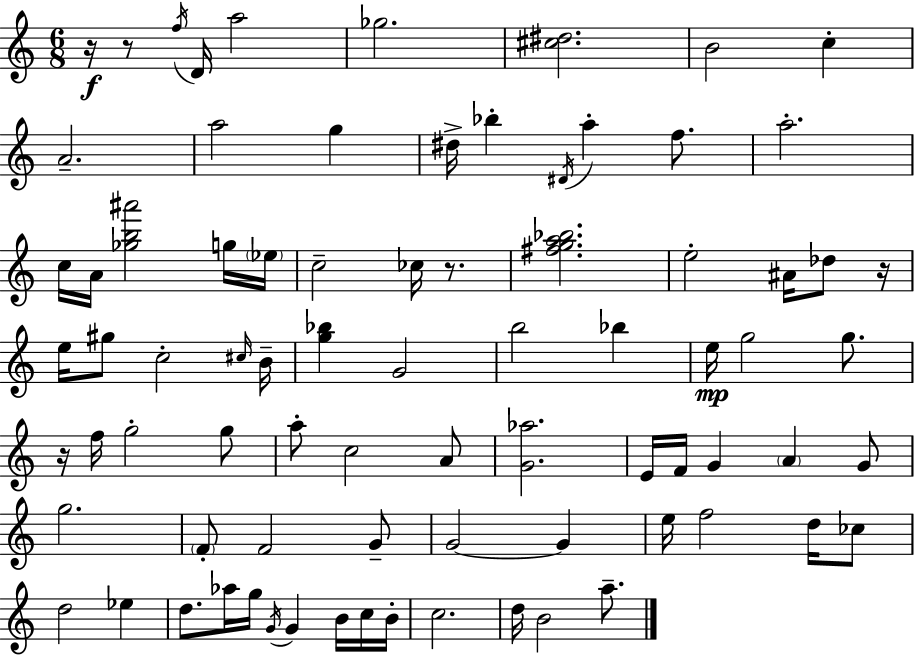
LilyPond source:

{
  \clef treble
  \numericTimeSignature
  \time 6/8
  \key c \major
  r16\f r8 \acciaccatura { f''16 } d'16 a''2 | ges''2. | <cis'' dis''>2. | b'2 c''4-. | \break a'2.-- | a''2 g''4 | dis''16-> bes''4-. \acciaccatura { dis'16 } a''4-. f''8. | a''2.-. | \break c''16 a'16 <ges'' b'' ais'''>2 g''16 \parenthesize ees''16 | c''2-- ces''16 r8. | <fis'' g'' a'' bes''>2. | e''2-. ais'16 des''8 r16 | \break e''16 gis''8 c''2-. \grace { cis''16 } b'16-- | <g'' bes''>4 g'2 | b''2 bes''4 | e''16\mp g''2 g''8. | \break r16 f''16 g''2-. g''8 | a''8-. c''2 a'8 | <g' aes''>2. | e'16 f'16 g'4 \parenthesize a'4 g'8 | \break g''2. | \parenthesize f'8-. f'2 g'8-- | g'2~ g'4 | e''16 f''2 d''16 ces''8 | \break d''2 ees''4 | d''8. aes''16 g''16 \acciaccatura { g'16 } g'4 b'16 c''16 b'16-. | c''2. | d''16 b'2 a''8.-- | \break \bar "|."
}